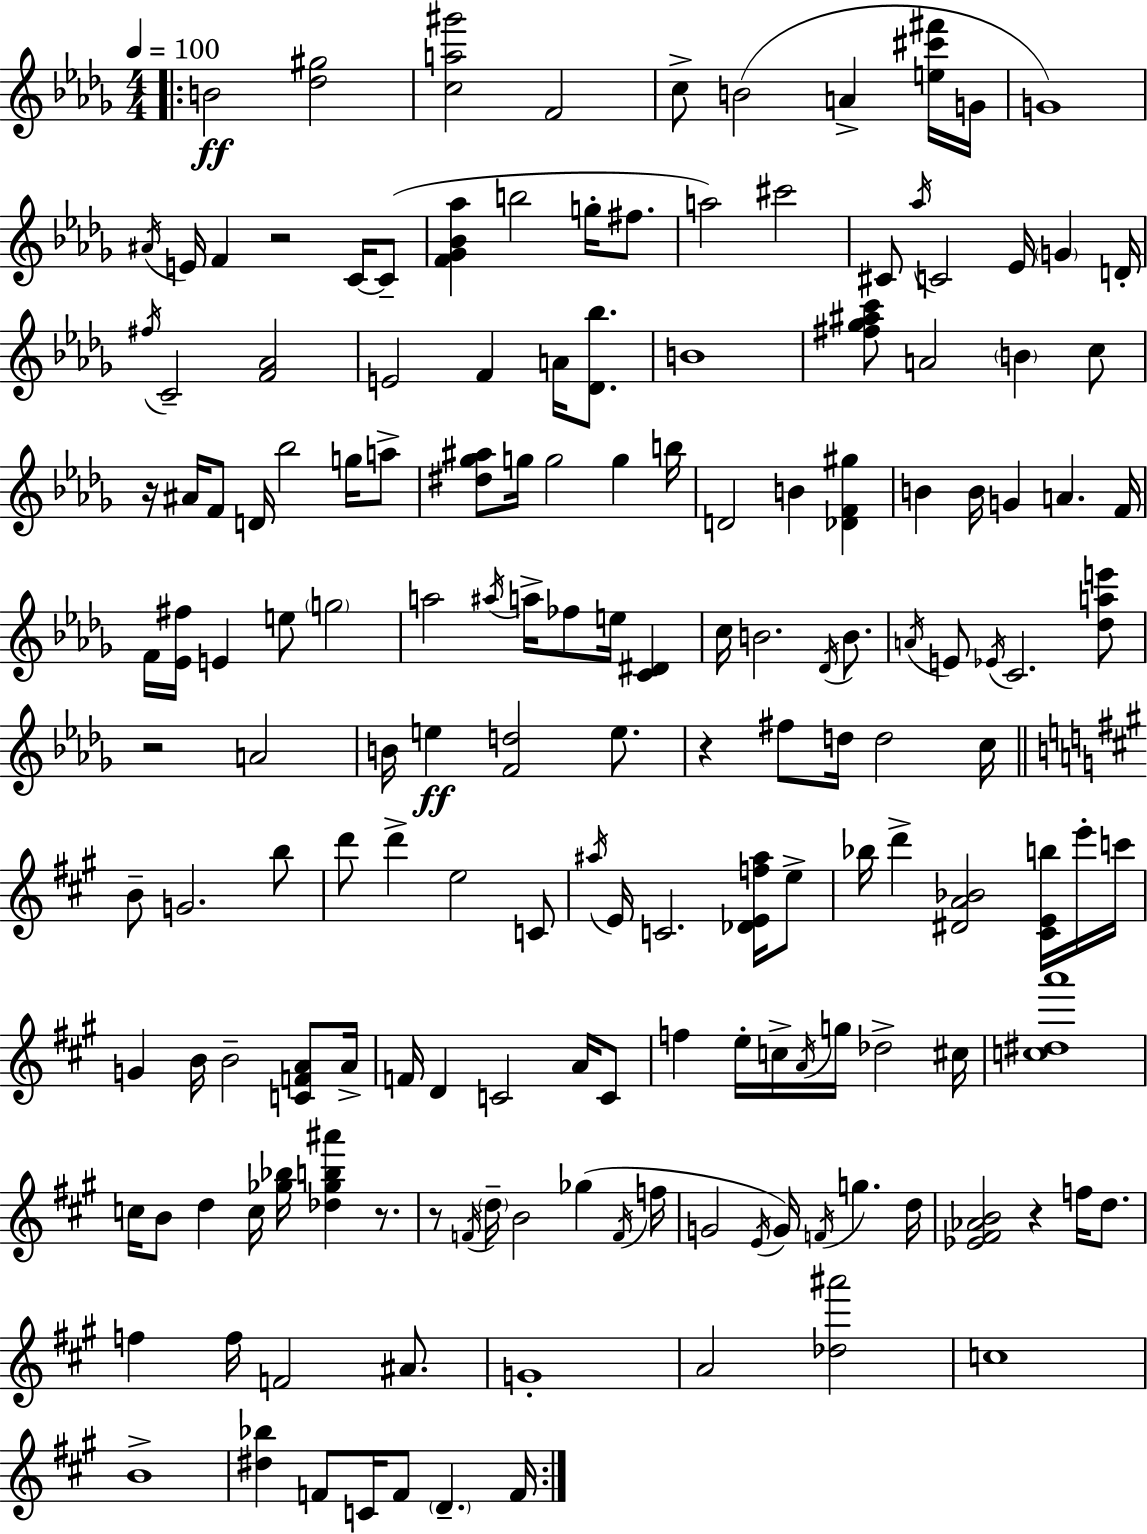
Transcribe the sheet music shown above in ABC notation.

X:1
T:
M:4/4
L:1/8
Q:1/4=100
K:Bbm
|: !ff!=B4 [d^g]4 | [c=a^g']4 F4 | !accent!c (=B4 !accent!=A2 [=e^c'^f']/2 =G/2 | =G8) |
{/^A/2} =E/2 F2 z4 C/2- (!tenuto!C | [FGBa]2 =b4 .=g/2 ^f3/2 | =a4) ^c'4 | ^C {/a/2} =C4 E/2 =G2 .=D/2 |
{/^f/2} !tenuto!C4 [=FA]4 | =E4 F2 =A/2 [Db]3/2 | =B8 | [^fg^ac'] =A4 =B2 c |
z/2 ^A/2 F =D/2 b4 =g/2 !accent!=a | [^dg^a] =g/2 =g4 =g2 =b/2 | =D4 =B2 [_DF^g]2 | =B2 =B/2 =G2 =A3 F/2 |
F/2 [E^f]/2 =E2 =e =g4 | =a4 {/^a/2} !accent!=a/2 _f =e/2 [C^D]2 | c/2 =B6 {/D/2} =B3/2 | {/=A/2} =E {/_E/2} C6 [d=a=e'] |
z4 =A4 | =B/2 !ff!=e2 [F=d]4 =e3/2 | z2 ^f =d/2 =d4 c/2 ||
K:A
!tenuto!B =G6 b | d' !accent!d'2 e4 =C | {/^a/2} E/2 =C6 [_DE=f^a]/2 !accent!e | _b/2 !accent!d'2 [^DA_B]4 [CE=b]/2 .e'/2 =c'/2 |
=G2 B/2 !tenuto!B4 [=C=FA] !accent!A/2 | =F/2 D2 =C4 A/2 =C | =f2 .e/2 !accent!=c/2 {/A/2} =g/2 !accent!_d4 ^c/2 | [=c^da']8 |
=c/2 B d2 =c/2 [_g_b]/2 [_d_g=b^a']2 z3/2 | z {/=F/2} !tenuto!d/2 B4 (_g2 {/=F/2} =f/2 | =G4 {/E/2} =G/2) {/=F/2} =g3 d/2 | [_EF_AB]4 z2 =f/2 d3/2 |
=f2 =f/2 =F4 ^A3/2 | .=G8 | A4 [_d^a']4 | =c8 |
!accent!B8 | [^d_b]2 =F =C/2 =F !tenuto!=D3 =F/2 :|